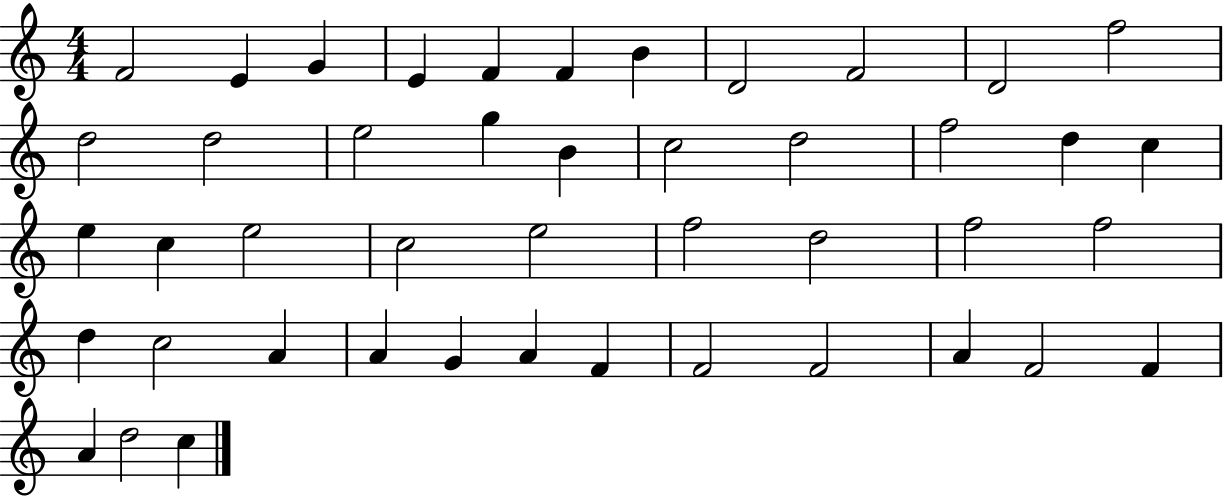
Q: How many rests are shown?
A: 0